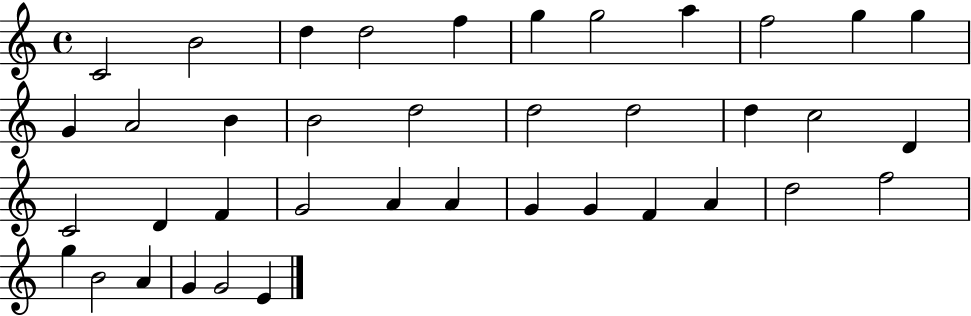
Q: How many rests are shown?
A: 0